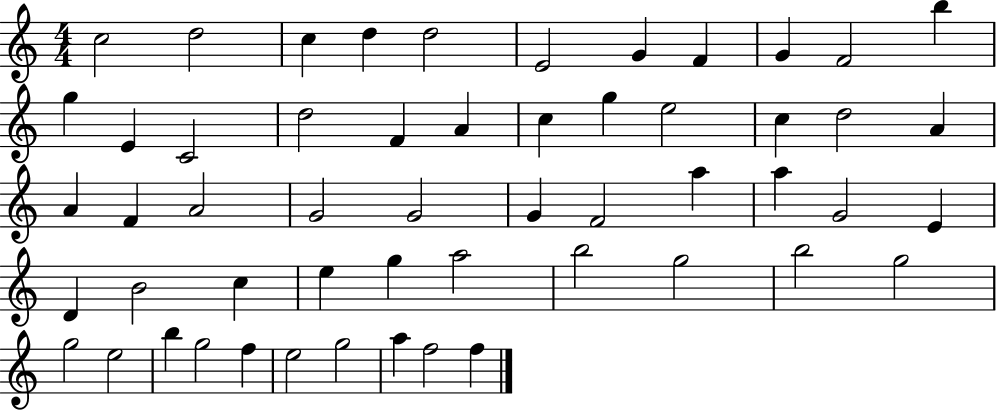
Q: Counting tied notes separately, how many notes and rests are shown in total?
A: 54